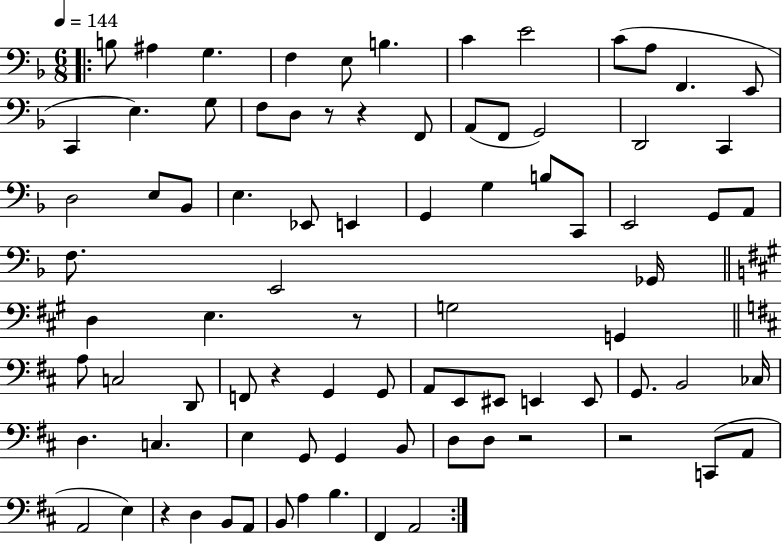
{
  \clef bass
  \numericTimeSignature
  \time 6/8
  \key f \major
  \tempo 4 = 144
  \repeat volta 2 { \bar ".|:" b8 ais4 g4. | f4 e8 b4. | c'4 e'2 | c'8( a8 f,4. e,8 | \break c,4 e4.) g8 | f8 d8 r8 r4 f,8 | a,8( f,8 g,2) | d,2 c,4 | \break d2 e8 bes,8 | e4. ees,8 e,4 | g,4 g4 b8 c,8 | e,2 g,8 a,8 | \break f8. e,2 ges,16 | \bar "||" \break \key a \major d4 e4. r8 | g2 g,4 | \bar "||" \break \key d \major a8 c2 d,8 | f,8 r4 g,4 g,8 | a,8 e,8 eis,8 e,4 e,8 | g,8. b,2 ces16 | \break d4. c4. | e4 g,8 g,4 b,8 | d8 d8 r2 | r2 c,8( a,8 | \break a,2 e4) | r4 d4 b,8 a,8 | b,8 a4 b4. | fis,4 a,2 | \break }
}